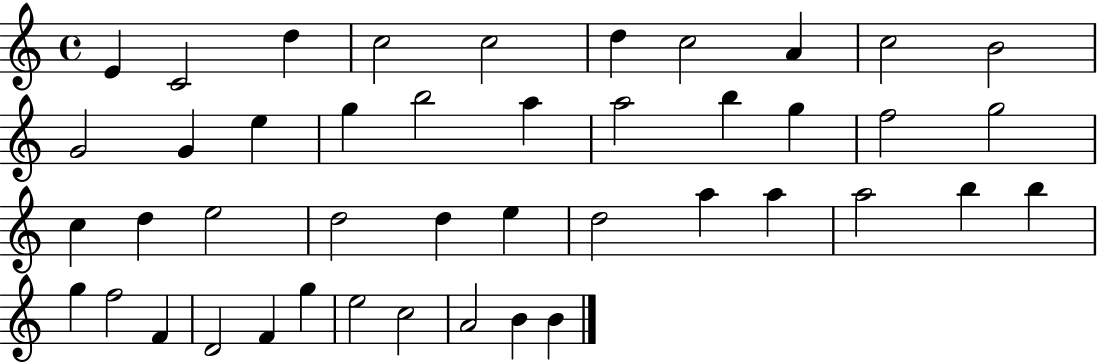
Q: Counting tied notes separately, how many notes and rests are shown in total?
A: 44